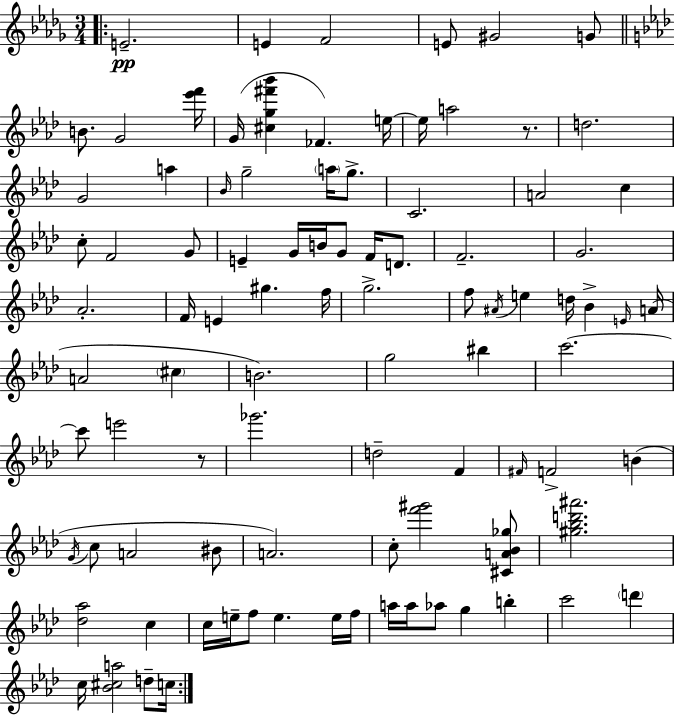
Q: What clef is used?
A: treble